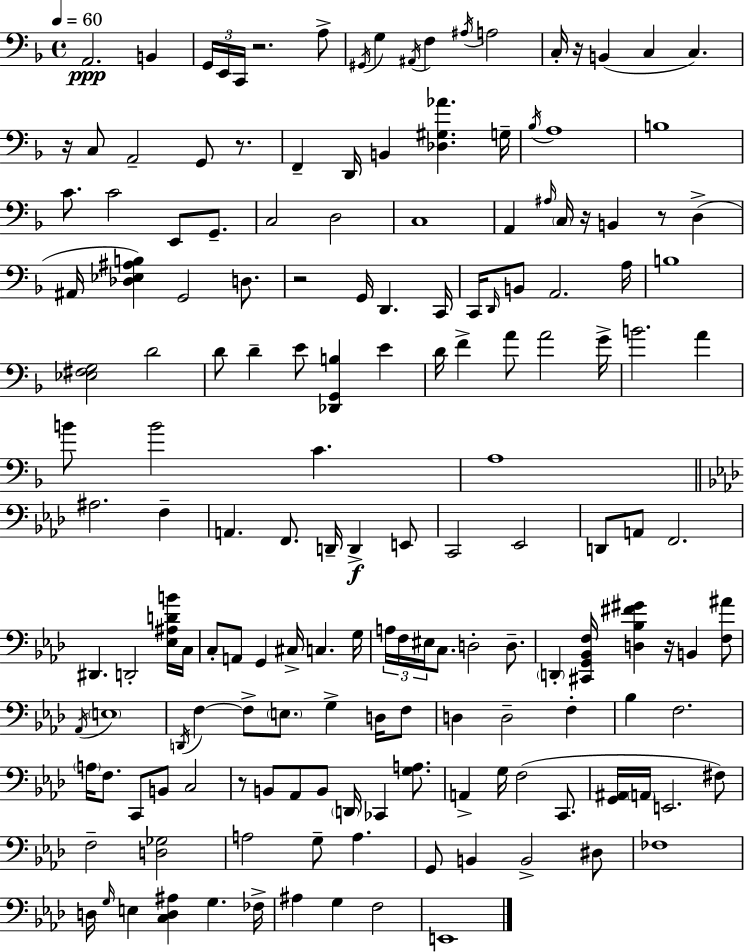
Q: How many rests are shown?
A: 9